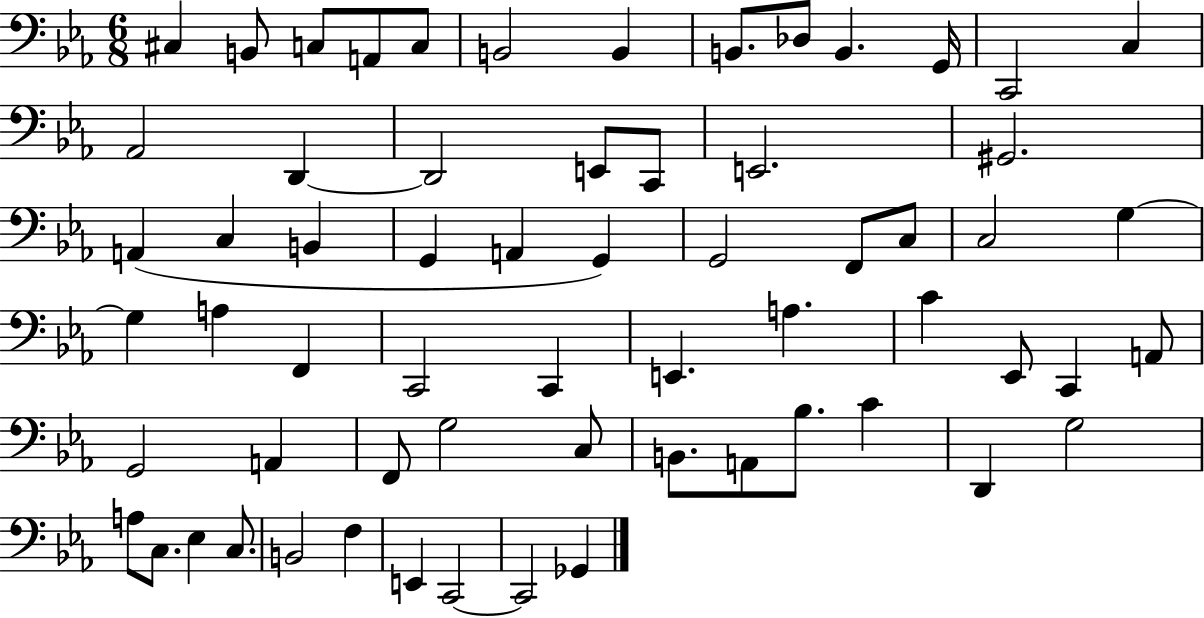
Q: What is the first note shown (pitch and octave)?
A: C#3